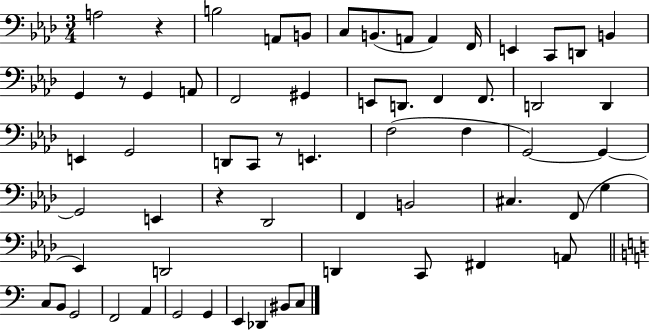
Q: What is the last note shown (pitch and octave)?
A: C3